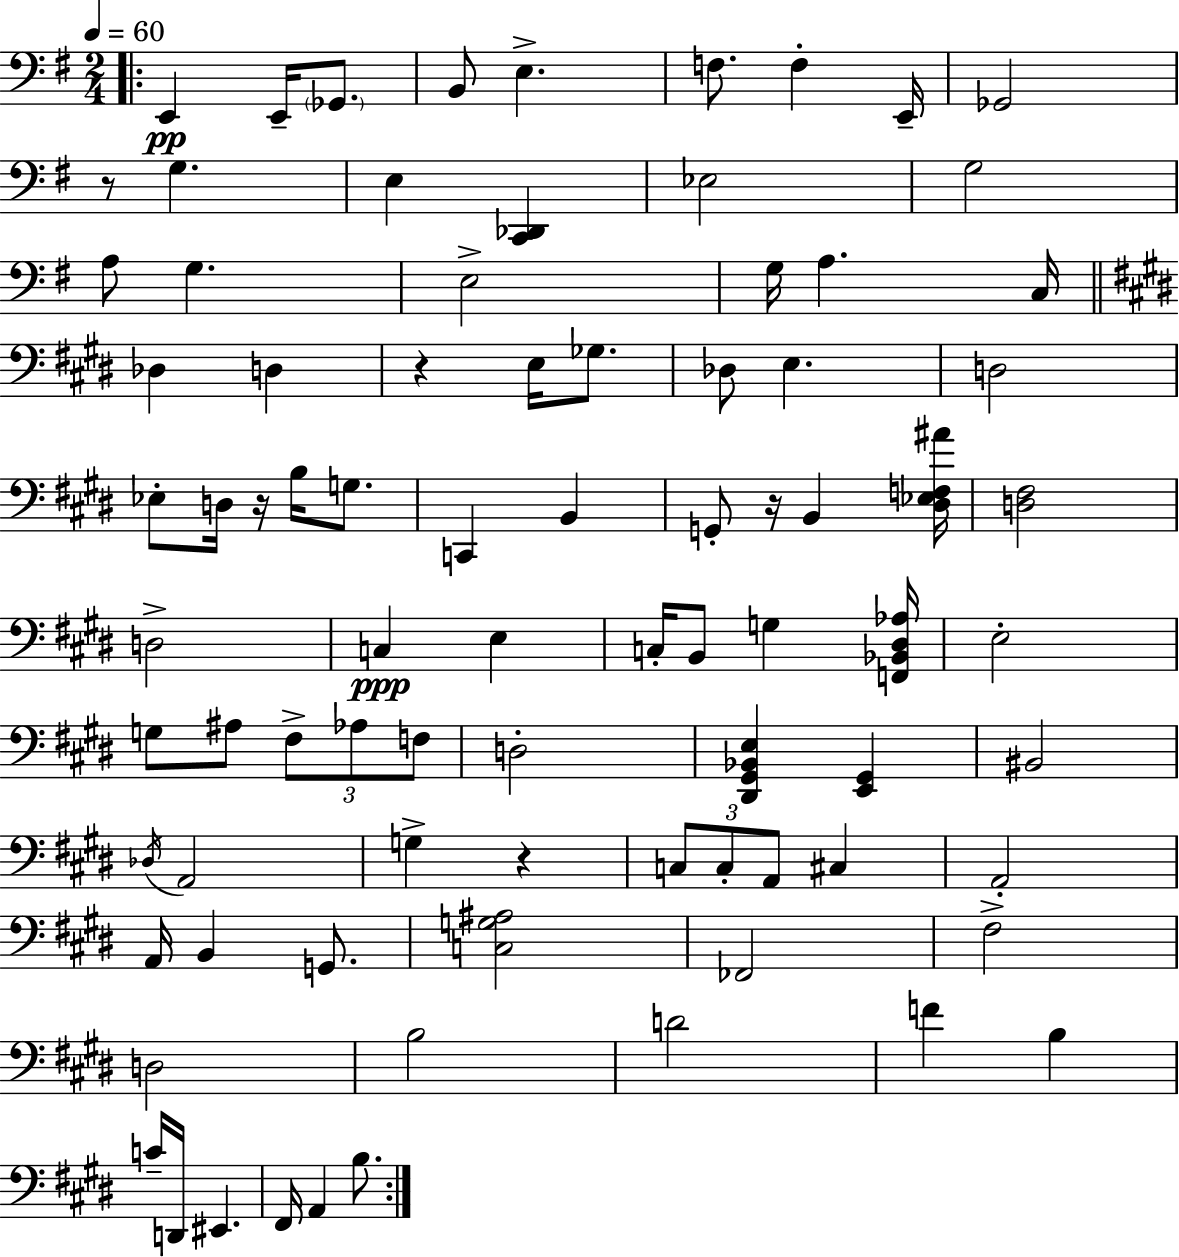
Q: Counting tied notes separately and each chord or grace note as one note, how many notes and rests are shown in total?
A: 84